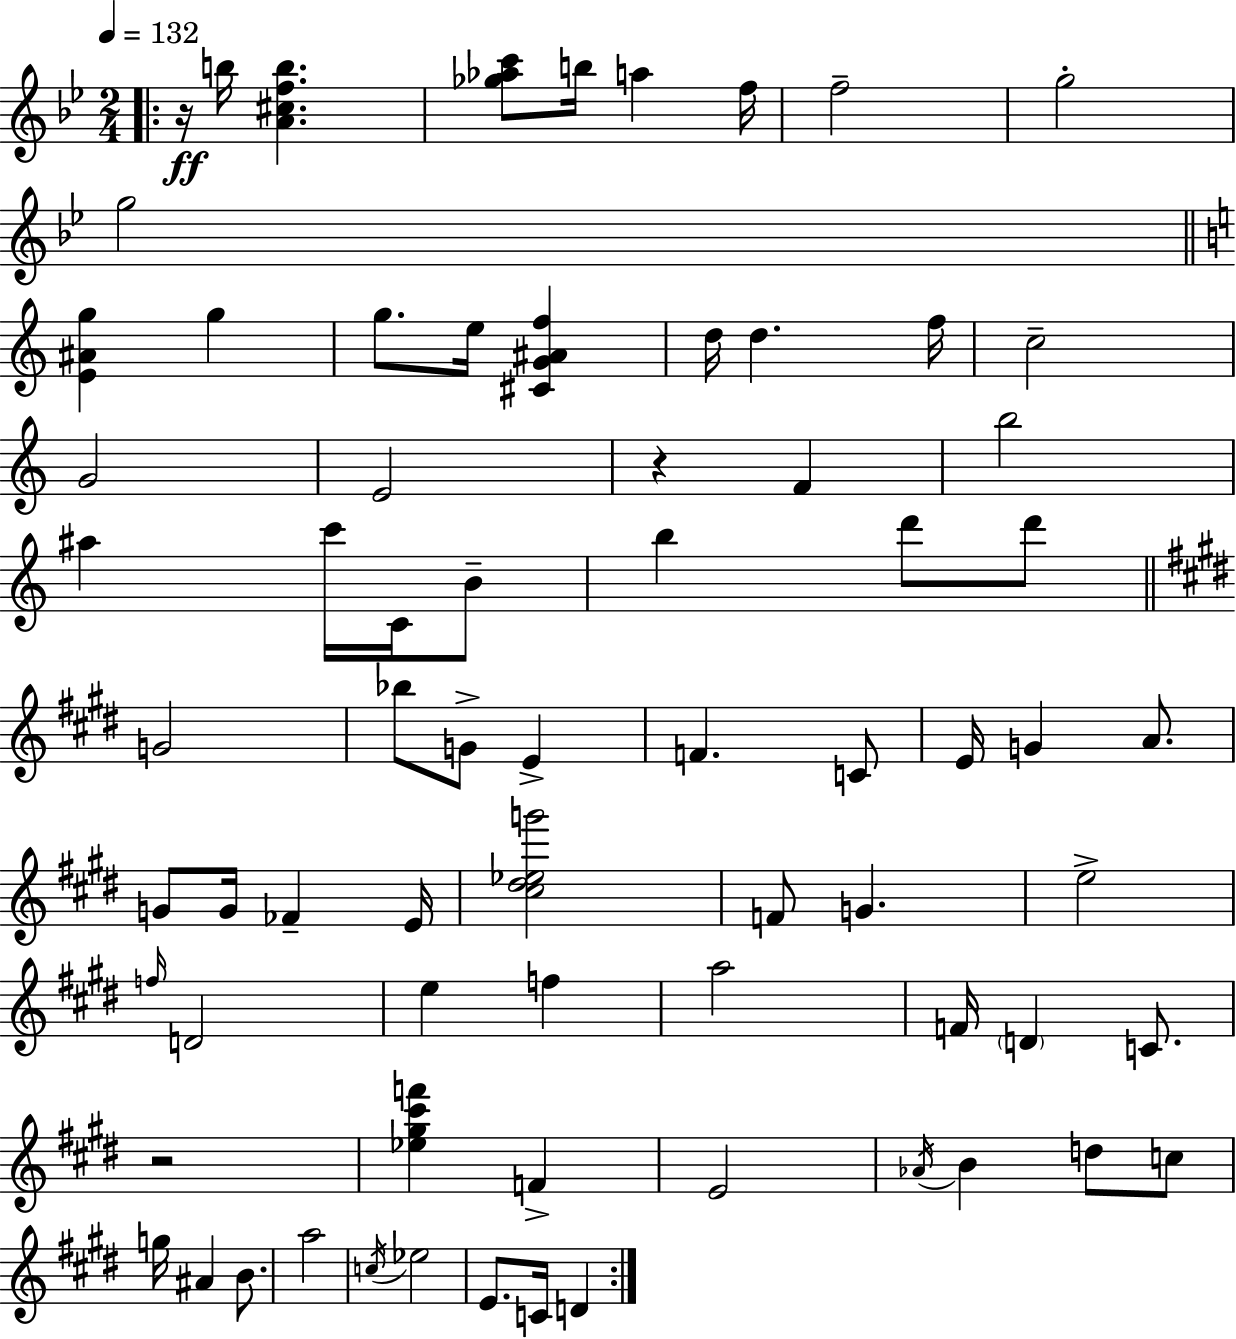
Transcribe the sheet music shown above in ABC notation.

X:1
T:
M:2/4
L:1/8
Q:1/4=132
K:Bb
|: !ff!z/2 =b/2 [A^cf=b]3 | [_g_ac'] =b/2 =a2 f/2 | !tenuto!f4 | .g4 |
g4 ||
K:C
[E^Ag]2 g2 | g3/2 e/2 [^CG^Af]2 | d/2 d3 f/2 | !tenuto!c4 |
G4 | E4 | z2 F2 | b4 |
^a2 c'/2 C/2 !tenuto!B | b2 d' d' ||
K:E
=G4 | _b !accent!=G !accent!E2 | =F3 =C | E/2 =G2 A3/2 |
=G =G/2 !tenuto!_F2 E/2 | [cd_e=g']4 | =F =G3 | !accent!e4 |
{=f/2} =D4 | e2 =f2 | a4 | =F/2 =D2 =C3/2 |
z4 | [_egc'=f']2 !accent!=F2 | E4 | {/_A/2} B2 =d =c |
=g/2 ^A2 B3/2 | a4 | {/=c/2} _e4 | E3/2 =C/2 =D2 :|